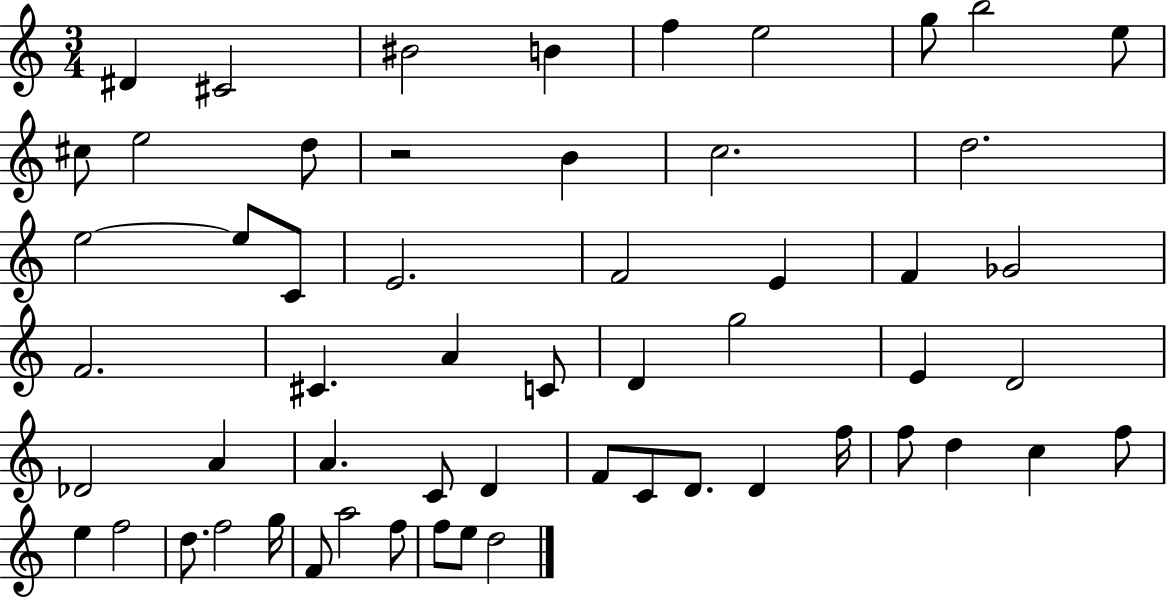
{
  \clef treble
  \numericTimeSignature
  \time 3/4
  \key c \major
  dis'4 cis'2 | bis'2 b'4 | f''4 e''2 | g''8 b''2 e''8 | \break cis''8 e''2 d''8 | r2 b'4 | c''2. | d''2. | \break e''2~ e''8 c'8 | e'2. | f'2 e'4 | f'4 ges'2 | \break f'2. | cis'4. a'4 c'8 | d'4 g''2 | e'4 d'2 | \break des'2 a'4 | a'4. c'8 d'4 | f'8 c'8 d'8. d'4 f''16 | f''8 d''4 c''4 f''8 | \break e''4 f''2 | d''8. f''2 g''16 | f'8 a''2 f''8 | f''8 e''8 d''2 | \break \bar "|."
}